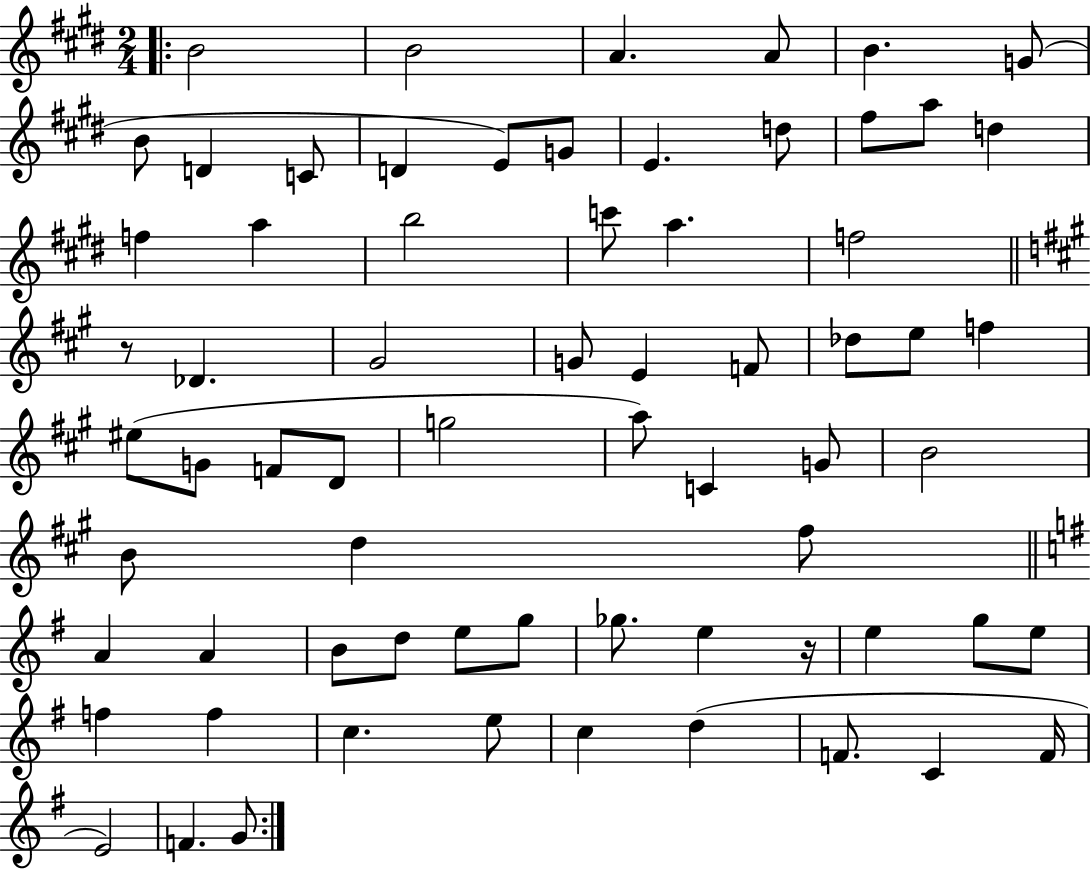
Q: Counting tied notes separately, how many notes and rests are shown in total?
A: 68